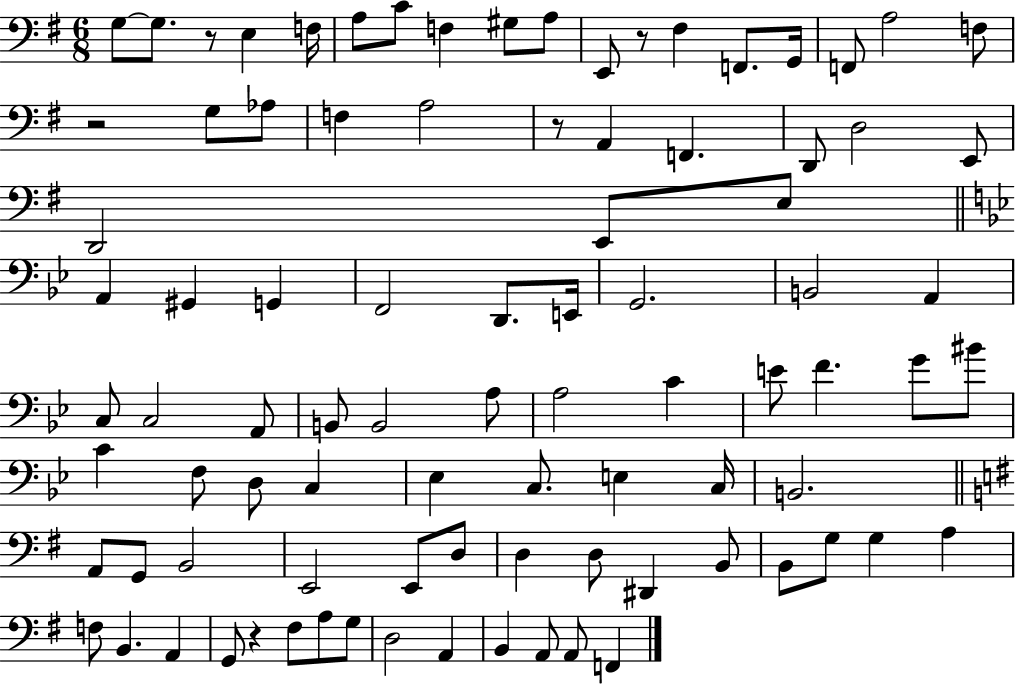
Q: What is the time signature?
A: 6/8